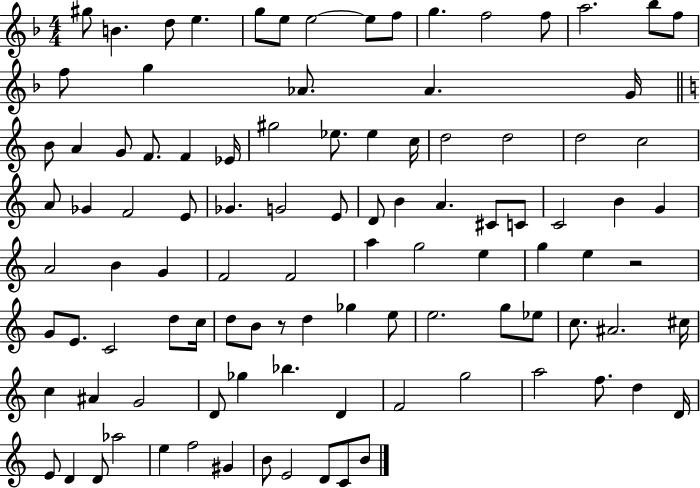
{
  \clef treble
  \numericTimeSignature
  \time 4/4
  \key f \major
  gis''8 b'4. d''8 e''4. | g''8 e''8 e''2~ e''8 f''8 | g''4. f''2 f''8 | a''2. bes''8 f''8 | \break f''8 g''4 aes'8. aes'4. g'16 | \bar "||" \break \key c \major b'8 a'4 g'8 f'8. f'4 ees'16 | gis''2 ees''8. ees''4 c''16 | d''2 d''2 | d''2 c''2 | \break a'8 ges'4 f'2 e'8 | ges'4. g'2 e'8 | d'8 b'4 a'4. cis'8 c'8 | c'2 b'4 g'4 | \break a'2 b'4 g'4 | f'2 f'2 | a''4 g''2 e''4 | g''4 e''4 r2 | \break g'8 e'8. c'2 d''8 c''16 | d''8 b'8 r8 d''4 ges''4 e''8 | e''2. g''8 ees''8 | c''8. ais'2. cis''16 | \break c''4 ais'4 g'2 | d'8 ges''4 bes''4. d'4 | f'2 g''2 | a''2 f''8. d''4 d'16 | \break e'8 d'4 d'8 aes''2 | e''4 f''2 gis'4 | b'8 e'2 d'8 c'8 b'8 | \bar "|."
}